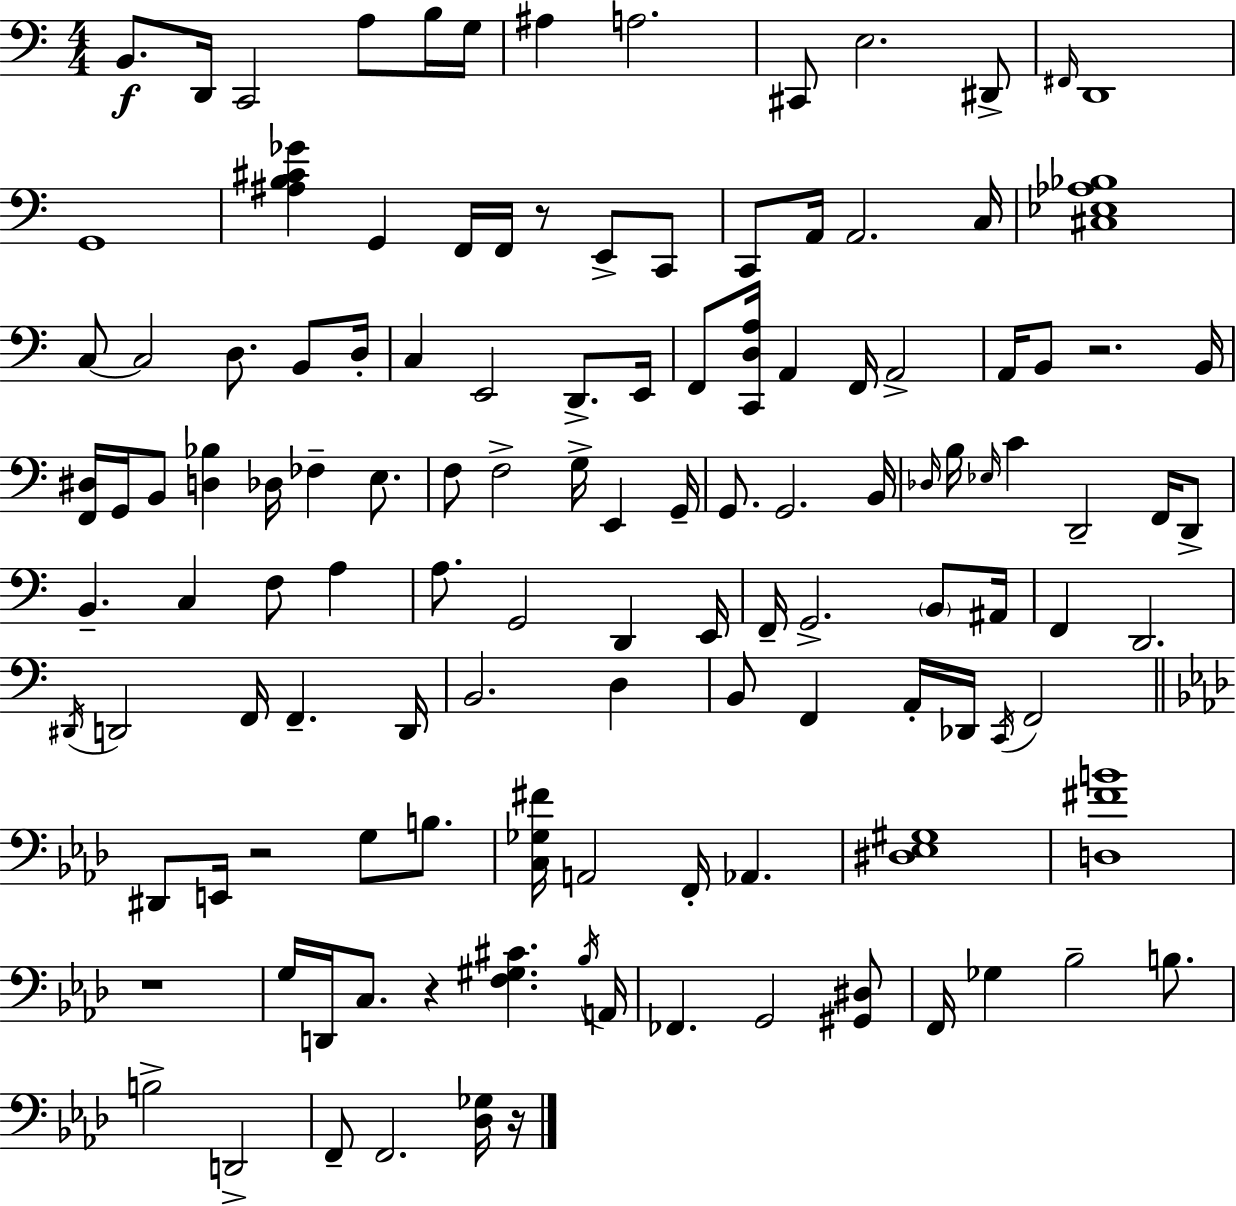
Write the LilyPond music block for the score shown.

{
  \clef bass
  \numericTimeSignature
  \time 4/4
  \key a \minor
  b,8.\f d,16 c,2 a8 b16 g16 | ais4 a2. | cis,8 e2. dis,8-> | \grace { fis,16 } d,1 | \break g,1 | <ais b cis' ges'>4 g,4 f,16 f,16 r8 e,8-> c,8 | c,8 a,16 a,2. c16 | <cis ees aes bes>1 | \break c8~ c2 d8. b,8 d16-. | c4 e,2 d,8.-> e,16 | f,8 <c, d a>16 a,4 f,16 a,2-> | a,16 b,8 r2. b,16 | \break <f, dis>16 g,16 b,8 <d bes>4 des16 fes4-- e8. | f8 f2-> g16-> e,4 g,16-- | g,8. g,2. b,16 | \grace { des16 } b16 \grace { ees16 } c'4 d,2-- f,16 d,8-> | \break b,4.-- c4 f8 a4 | a8. g,2 d,4 e,16 | f,16-- g,2.-> \parenthesize b,8 ais,16 | f,4 d,2. | \break \acciaccatura { dis,16 } d,2 f,16 f,4.-- d,16 | b,2. d4 | b,8 f,4 a,16-. des,16 \acciaccatura { c,16 } f,2 | \bar "||" \break \key aes \major dis,8 e,16 r2 g8 b8. | <c ges fis'>16 a,2 f,16-. aes,4. | <dis ees gis>1 | <d fis' b'>1 | \break r1 | g16 d,16 c8. r4 <f gis cis'>4. \acciaccatura { bes16 } a,16 | fes,4. g,2 <gis, dis>8 | f,16 ges4 bes2-- b8. | \break b2-> d,2-> | f,8-- f,2. <des ges>16 r16 | \bar "|."
}